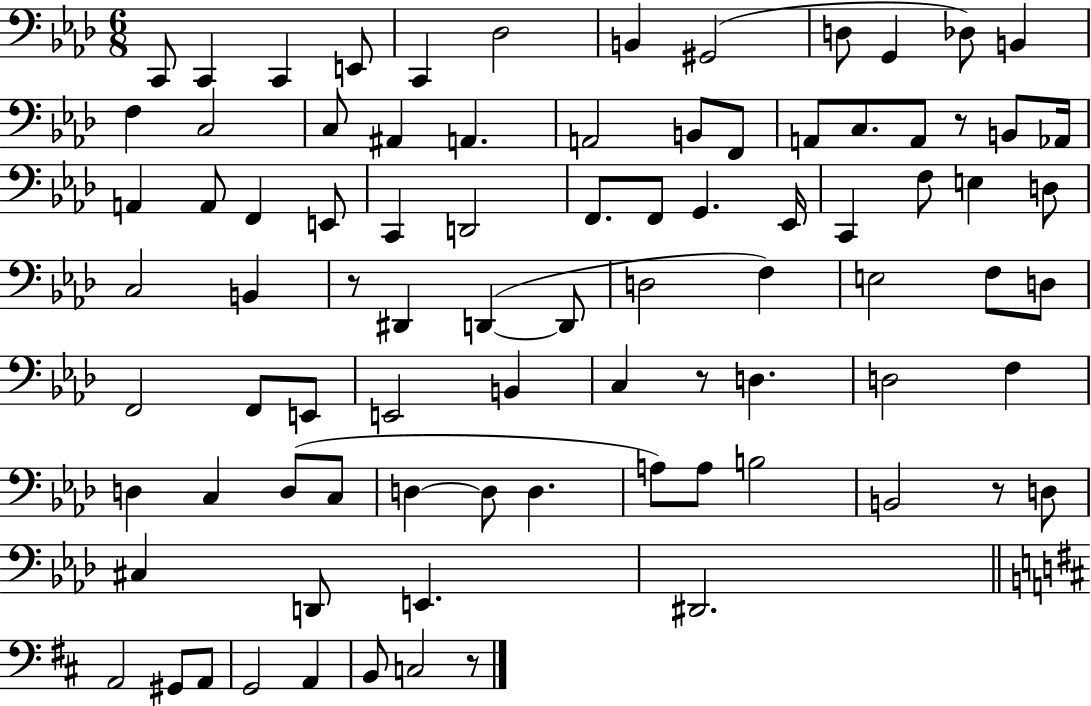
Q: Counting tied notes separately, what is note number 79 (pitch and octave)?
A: A2